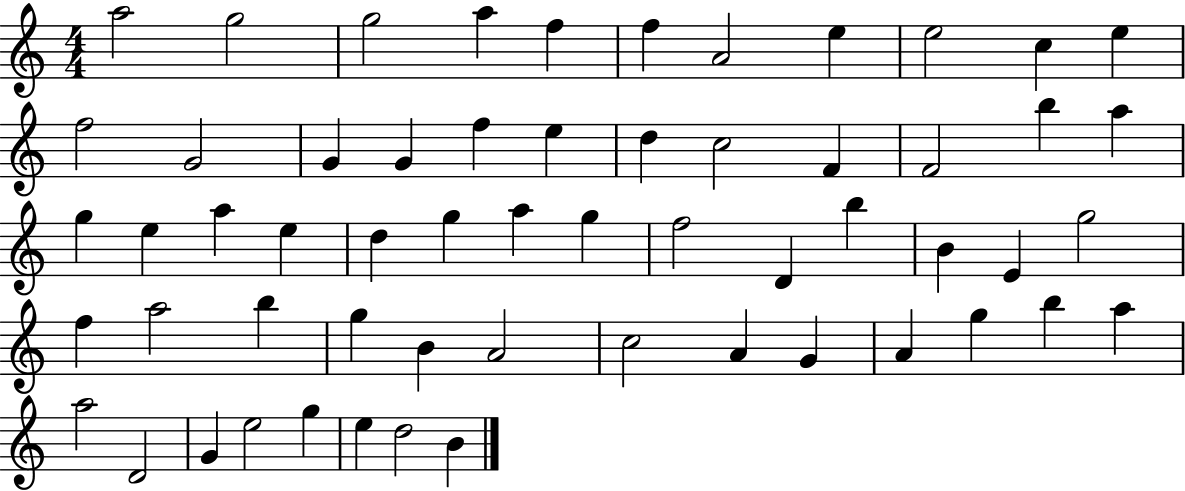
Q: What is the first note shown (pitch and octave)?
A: A5